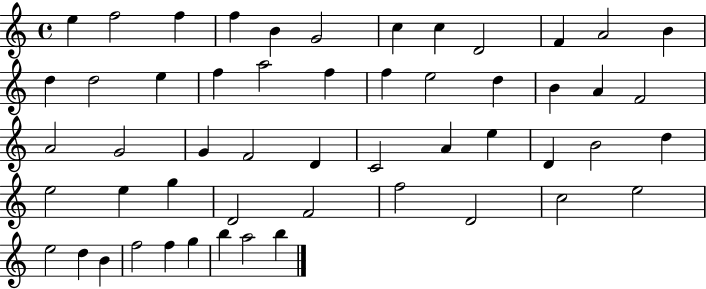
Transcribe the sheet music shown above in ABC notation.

X:1
T:
M:C
L:1/8
K:C
e2 f4 f2 | f2 B2 G4 | c2 c2 D4 | F2 A4 B2 |
d2 d4 e2 | f2 a4 f2 | f2 e4 d2 | B2 A2 F4 |
A4 G4 | G2 F4 D2 | C4 A2 e2 | D2 B4 d2 |
e4 e2 g2 | D4 F4 | f4 D4 | c4 e4 |
e4 d2 B2 | f4 f2 g2 | b2 a4 b2 |]